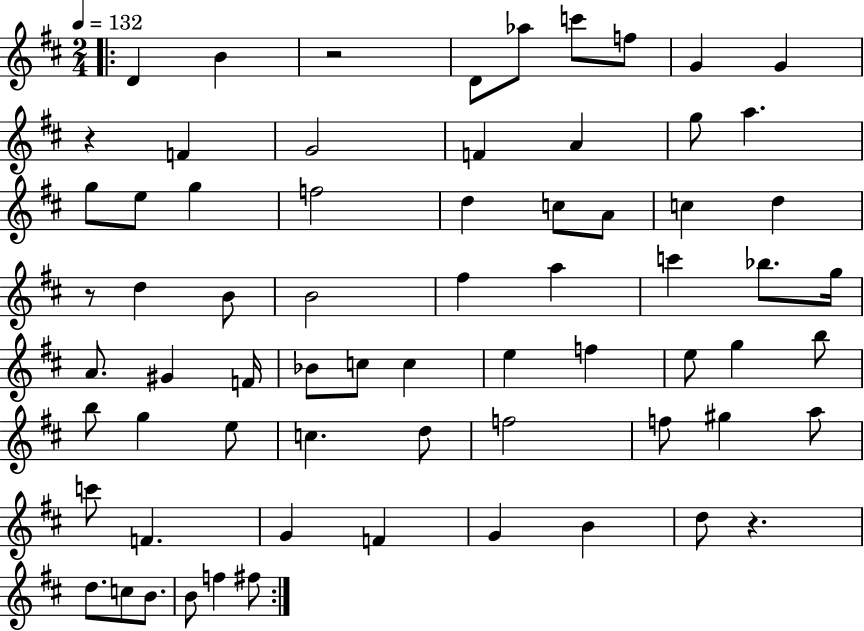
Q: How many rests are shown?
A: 4